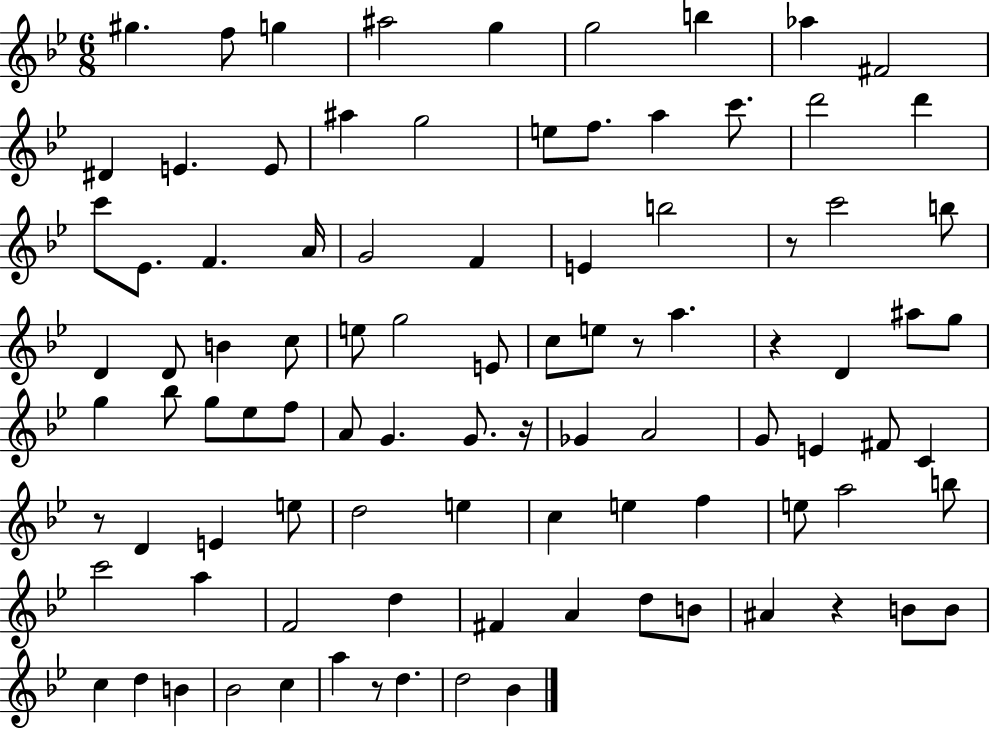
{
  \clef treble
  \numericTimeSignature
  \time 6/8
  \key bes \major
  gis''4. f''8 g''4 | ais''2 g''4 | g''2 b''4 | aes''4 fis'2 | \break dis'4 e'4. e'8 | ais''4 g''2 | e''8 f''8. a''4 c'''8. | d'''2 d'''4 | \break c'''8 ees'8. f'4. a'16 | g'2 f'4 | e'4 b''2 | r8 c'''2 b''8 | \break d'4 d'8 b'4 c''8 | e''8 g''2 e'8 | c''8 e''8 r8 a''4. | r4 d'4 ais''8 g''8 | \break g''4 bes''8 g''8 ees''8 f''8 | a'8 g'4. g'8. r16 | ges'4 a'2 | g'8 e'4 fis'8 c'4 | \break r8 d'4 e'4 e''8 | d''2 e''4 | c''4 e''4 f''4 | e''8 a''2 b''8 | \break c'''2 a''4 | f'2 d''4 | fis'4 a'4 d''8 b'8 | ais'4 r4 b'8 b'8 | \break c''4 d''4 b'4 | bes'2 c''4 | a''4 r8 d''4. | d''2 bes'4 | \break \bar "|."
}